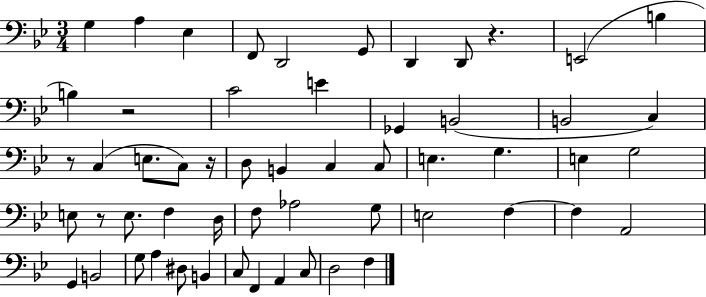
{
  \clef bass
  \numericTimeSignature
  \time 3/4
  \key bes \major
  g4 a4 ees4 | f,8 d,2 g,8 | d,4 d,8 r4. | e,2( b4 | \break b4) r2 | c'2 e'4 | ges,4 b,2( | b,2 c4) | \break r8 c4( e8. c8) r16 | d8 b,4 c4 c8 | e4. g4. | e4 g2 | \break e8 r8 e8. f4 d16 | f8 aes2 g8 | e2 f4~ | f4 a,2 | \break g,4 b,2 | g8 a4 dis8 b,4 | c8 f,4 a,4 c8 | d2 f4 | \break \bar "|."
}